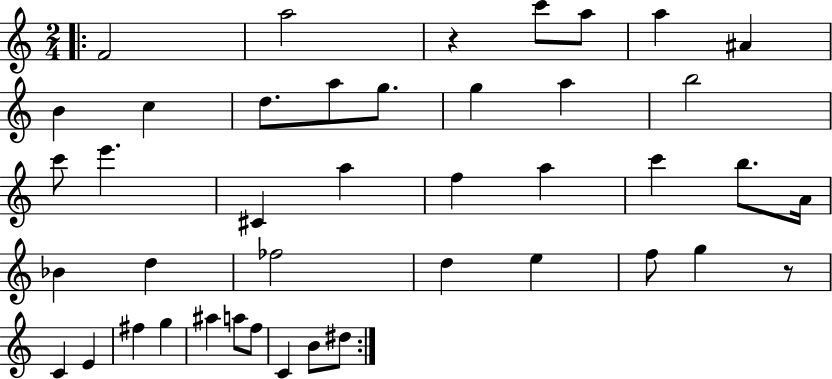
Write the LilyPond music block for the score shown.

{
  \clef treble
  \numericTimeSignature
  \time 2/4
  \key c \major
  \repeat volta 2 { \bar ".|:" f'2 | a''2 | r4 c'''8 a''8 | a''4 ais'4 | \break b'4 c''4 | d''8. a''8 g''8. | g''4 a''4 | b''2 | \break c'''8 e'''4. | cis'4 a''4 | f''4 a''4 | c'''4 b''8. a'16 | \break bes'4 d''4 | fes''2 | d''4 e''4 | f''8 g''4 r8 | \break c'4 e'4 | fis''4 g''4 | ais''4 a''8 f''8 | c'4 b'8 dis''8 | \break }
}